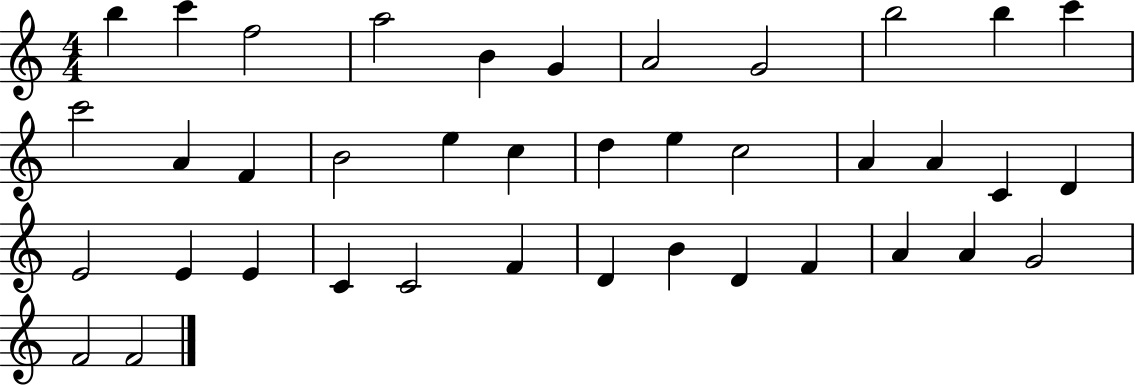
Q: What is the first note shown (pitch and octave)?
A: B5